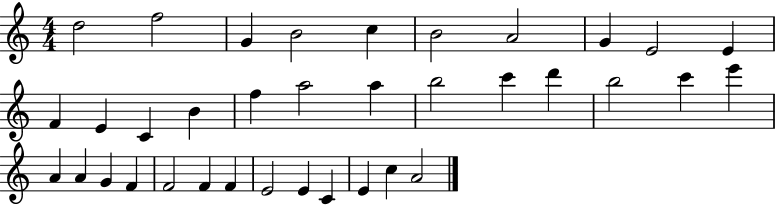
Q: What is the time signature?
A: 4/4